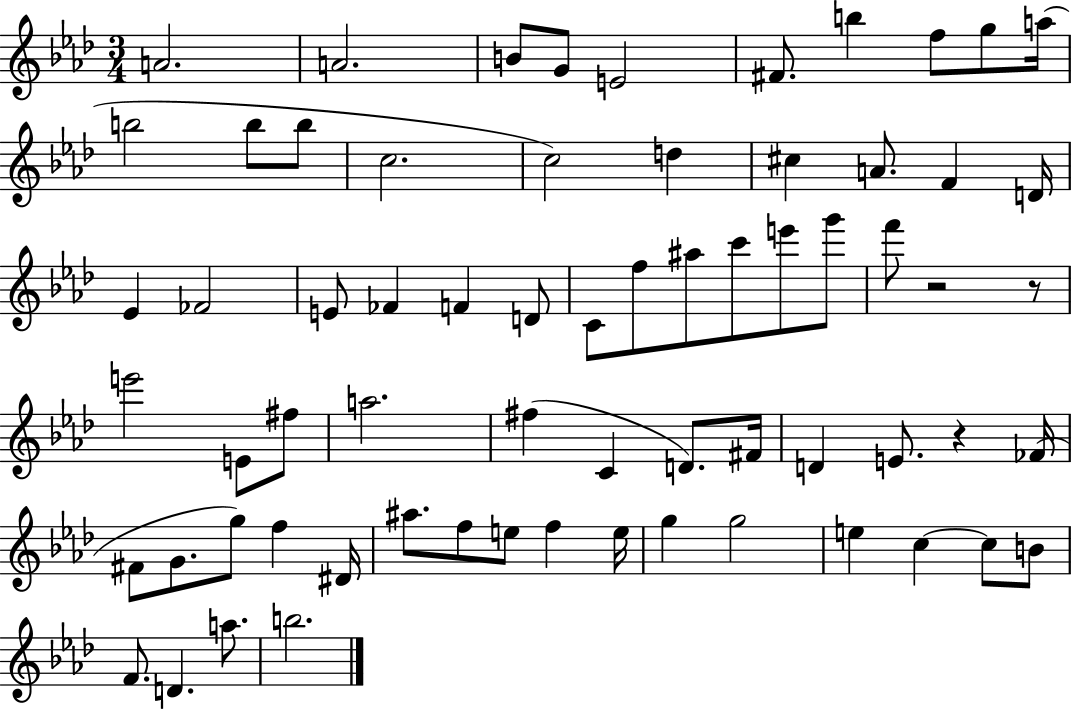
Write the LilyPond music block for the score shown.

{
  \clef treble
  \numericTimeSignature
  \time 3/4
  \key aes \major
  a'2. | a'2. | b'8 g'8 e'2 | fis'8. b''4 f''8 g''8 a''16( | \break b''2 b''8 b''8 | c''2. | c''2) d''4 | cis''4 a'8. f'4 d'16 | \break ees'4 fes'2 | e'8 fes'4 f'4 d'8 | c'8 f''8 ais''8 c'''8 e'''8 g'''8 | f'''8 r2 r8 | \break e'''2 e'8 fis''8 | a''2. | fis''4( c'4 d'8.) fis'16 | d'4 e'8. r4 fes'16( | \break fis'8 g'8. g''8) f''4 dis'16 | ais''8. f''8 e''8 f''4 e''16 | g''4 g''2 | e''4 c''4~ c''8 b'8 | \break f'8. d'4. a''8. | b''2. | \bar "|."
}